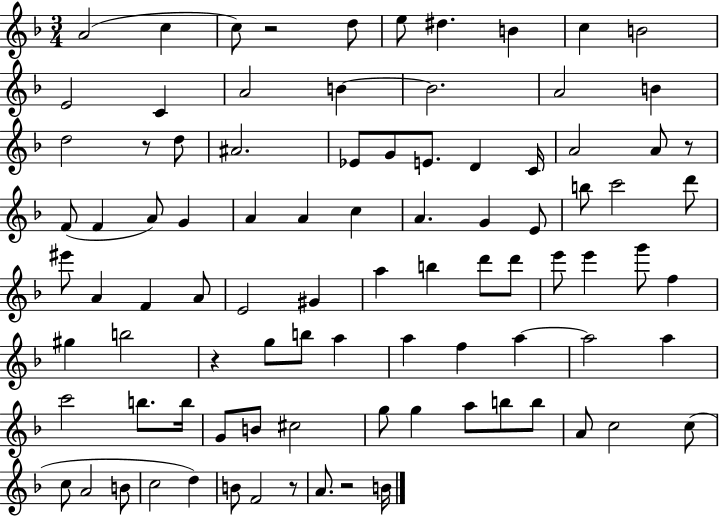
{
  \clef treble
  \numericTimeSignature
  \time 3/4
  \key f \major
  a'2( c''4 | c''8) r2 d''8 | e''8 dis''4. b'4 | c''4 b'2 | \break e'2 c'4 | a'2 b'4~ | b'2. | a'2 b'4 | \break d''2 r8 d''8 | ais'2. | ees'8 g'8 e'8. d'4 c'16 | a'2 a'8 r8 | \break f'8( f'4 a'8) g'4 | a'4 a'4 c''4 | a'4. g'4 e'8 | b''8 c'''2 d'''8 | \break eis'''8 a'4 f'4 a'8 | e'2 gis'4 | a''4 b''4 d'''8 d'''8 | e'''8 e'''4 g'''8 f''4 | \break gis''4 b''2 | r4 g''8 b''8 a''4 | a''4 f''4 a''4~ | a''2 a''4 | \break c'''2 b''8. b''16 | g'8 b'8 cis''2 | g''8 g''4 a''8 b''8 b''8 | a'8 c''2 c''8( | \break c''8 a'2 b'8 | c''2 d''4) | b'8 f'2 r8 | a'8. r2 b'16 | \break \bar "|."
}